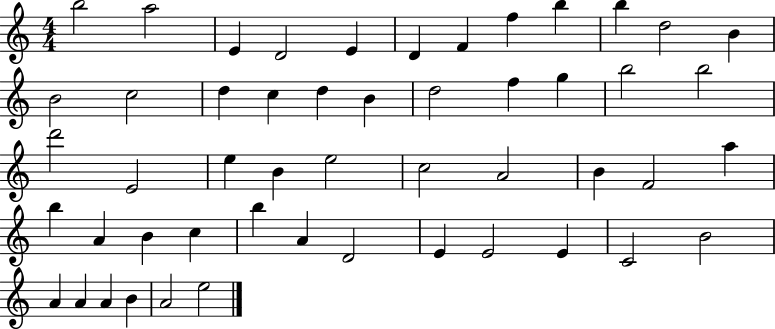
{
  \clef treble
  \numericTimeSignature
  \time 4/4
  \key c \major
  b''2 a''2 | e'4 d'2 e'4 | d'4 f'4 f''4 b''4 | b''4 d''2 b'4 | \break b'2 c''2 | d''4 c''4 d''4 b'4 | d''2 f''4 g''4 | b''2 b''2 | \break d'''2 e'2 | e''4 b'4 e''2 | c''2 a'2 | b'4 f'2 a''4 | \break b''4 a'4 b'4 c''4 | b''4 a'4 d'2 | e'4 e'2 e'4 | c'2 b'2 | \break a'4 a'4 a'4 b'4 | a'2 e''2 | \bar "|."
}